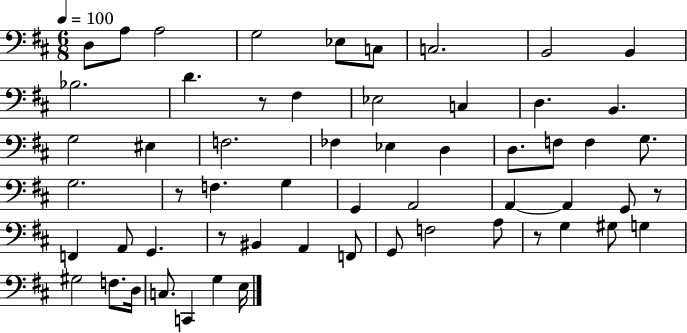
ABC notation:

X:1
T:
M:6/8
L:1/8
Q:1/4=100
K:D clef=bass
D, A, A,4 | G,4 _E, =C, | =C,6 | B,,4 B,,2 |
_B,6 | D3 z F,2 | _E,4 =C,2 | D,3 B,,3 |
G,4 ^E,2 | =F,6 | _F,2 _E,2 D,2 | D,3/2 =F, =F,2 G,3/2 |
G,6 | z =F,3 G,2 | G,,2 A,,4 | A,,2- A,,2 G,, z |
=F,,2 A,, G,,3 | z ^B,,2 A,,2 =F,, | G,, =F,4 A, | z G,2 ^G, =G,2 |
^G,4 =F,3/2 D,/2 | =C,3/2 =C,,2 G,2 E,/2 |]